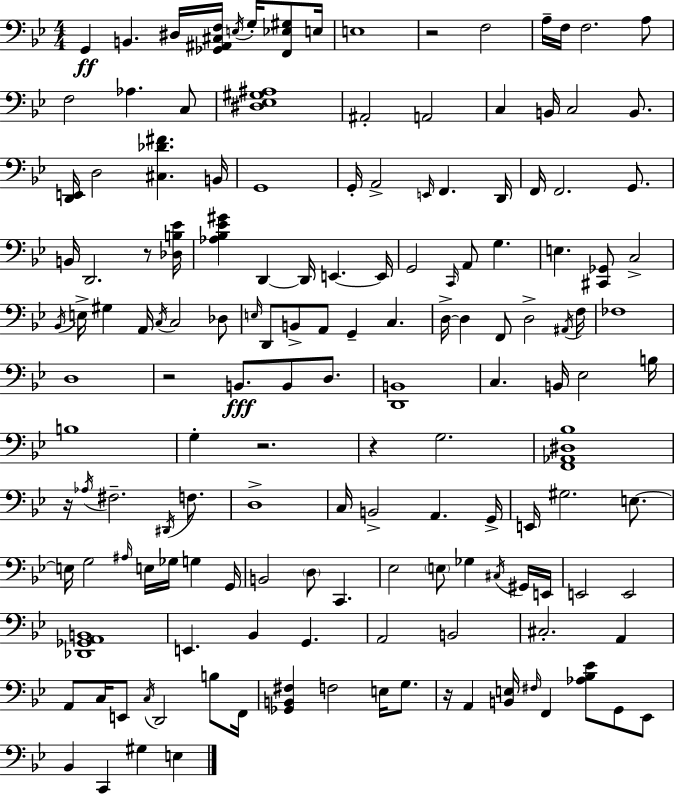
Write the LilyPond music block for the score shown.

{
  \clef bass
  \numericTimeSignature
  \time 4/4
  \key bes \major
  g,4\ff b,4. dis16 <ges, ais, cis f>16 \acciaccatura { e16 } g16-. <f, ees gis>8 e16 | e1 | r2 f2 | a16-- f16 f2. a8 | \break f2 aes4. c8 | <dis ees gis ais>1 | ais,2-. a,2 | c4 b,16 c2 b,8. | \break <d, e,>16 d2 <cis des' fis'>4. b,16 | g,1 | g,16-. a,2-> \grace { e,16 } f,4. d,16 | f,16 f,2. g,8. | \break b,16 d,2. r8 <des b ees'>16 | <aes bes ees' gis'>4 d,4~ d,16 e,4.~ e,16 | g,2 \grace { c,16 } a,8 g4. | e4. <cis, ges,>8 c2-> | \break \acciaccatura { bes,16 } e16-> gis4 a,16 \acciaccatura { c16 } c2 des8 | \grace { e16 } d,8 b,8-> a,8 g,4-- c4. | d16->~ d4 f,8 d2-> \acciaccatura { ais,16 } f16 | fes1 | \break d1 | r2 b,8.\fff b,8 d8. | <d, b,>1 | c4. b,16 ees2 b16 | \break b1 | g4-. r2. | r4 g2. | <f, aes, dis bes>1 | \break r16 \acciaccatura { aes16 } fis2.-- \acciaccatura { dis,16 } f8. | d1-> | c16 b,2-> a,4. g,16-> | e,16 gis2. e8.~ | \break e16 g2 \grace { ais16 } e16 ges16 g4 g,16 | b,2 \parenthesize d8 c,4. | ees2 \parenthesize e8 ges4 \acciaccatura { cis16 } gis,16 e,16 | e,2 e,2 | \break <des, ges, a, b,>1 | e,4. bes,4 g,4. | a,2 b,2 | cis2.-. a,4 | \break a,8 c16 e,8 \acciaccatura { c16 } d,2 b8 f,16 | <ges, b, fis>4 f2 e16 g8. | r16 a,4 <b, e>16 \grace { fis16 } f,4 <aes bes ees'>8 g,8 ees,8 | bes,4 c,4 gis4 e4 | \break \bar "|."
}